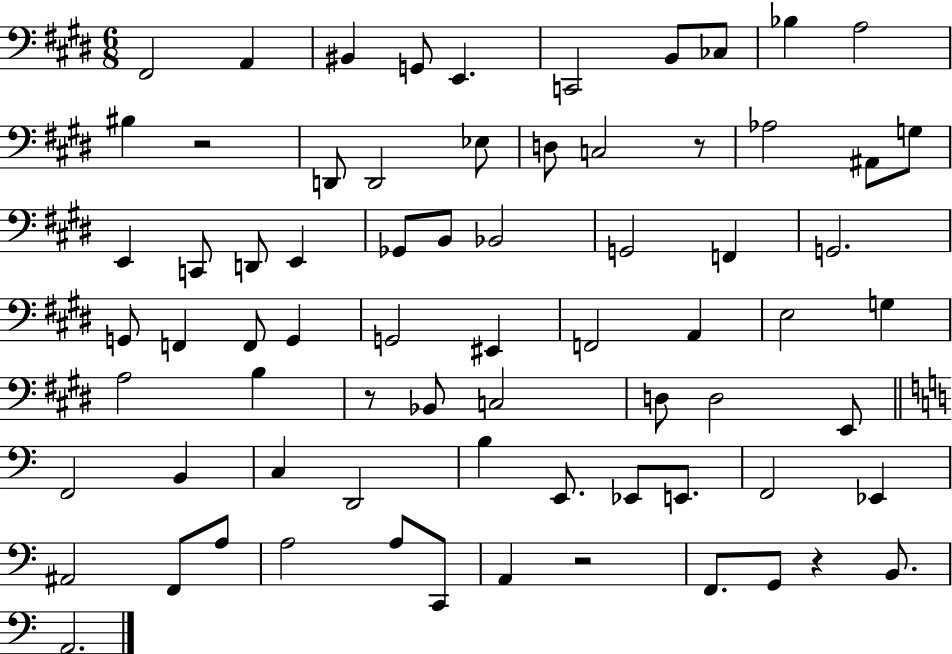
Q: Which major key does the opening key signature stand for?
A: E major